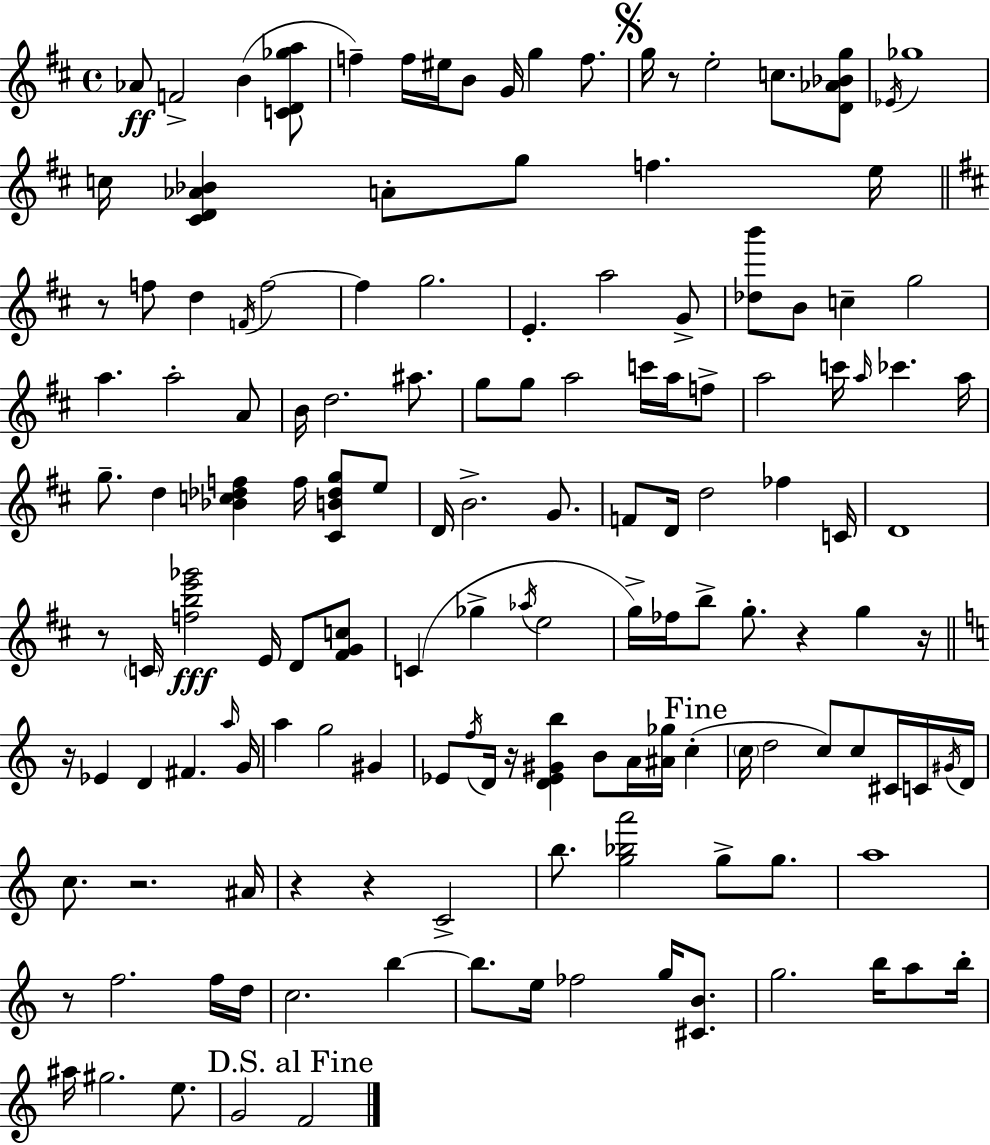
Ab4/e F4/h B4/q [C4,D4,Gb5,A5]/e F5/q F5/s E#5/s B4/e G4/s G5/q F5/e. G5/s R/e E5/h C5/e. [D4,Ab4,Bb4,G5]/e {Eb4/s} Gb5/w C5/s [C#4,D4,Ab4,Bb4]/q A4/e G5/e F5/q. E5/s R/e F5/e D5/q {F4/s} F5/h F5/q G5/h. E4/q. A5/h G4/e [Db5,B6]/e B4/e C5/q G5/h A5/q. A5/h A4/e B4/s D5/h. A#5/e. G5/e G5/e A5/h C6/s A5/s F5/e A5/h C6/s {A5/s} Cb6/q. A5/s G5/e. D5/q [Bb4,C5,Db5,F5]/q F5/s [C#4,B4,Db5,G5]/e E5/e D4/s B4/h. G4/e. F4/e D4/s D5/h Fb5/q C4/s D4/w R/e C4/s [F5,B5,E6,Gb6]/h E4/s D4/e [F#4,G4,C5]/e C4/q Gb5/q {Ab5/s} E5/h G5/s Fb5/s B5/e G5/e. R/q G5/q R/s R/s Eb4/q D4/q F#4/q. {A5/s} G4/s A5/q G5/h G#4/q Eb4/e {F5/s} D4/s R/s [D4,Eb4,G#4,B5]/q B4/e A4/s [A#4,Gb5]/s C5/q C5/s D5/h C5/e C5/e C#4/s C4/s {G#4/s} D4/s C5/e. R/h. A#4/s R/q R/q C4/h B5/e. [G5,Bb5,A6]/h G5/e G5/e. A5/w R/e F5/h. F5/s D5/s C5/h. B5/q B5/e. E5/s Fb5/h G5/s [C#4,B4]/e. G5/h. B5/s A5/e B5/s A#5/s G#5/h. E5/e. G4/h F4/h